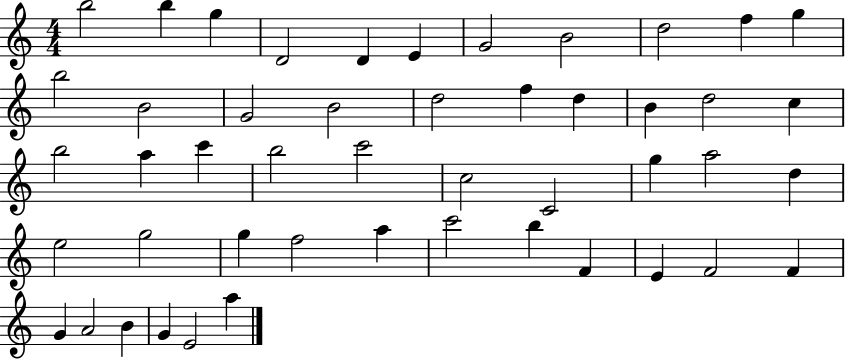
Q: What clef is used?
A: treble